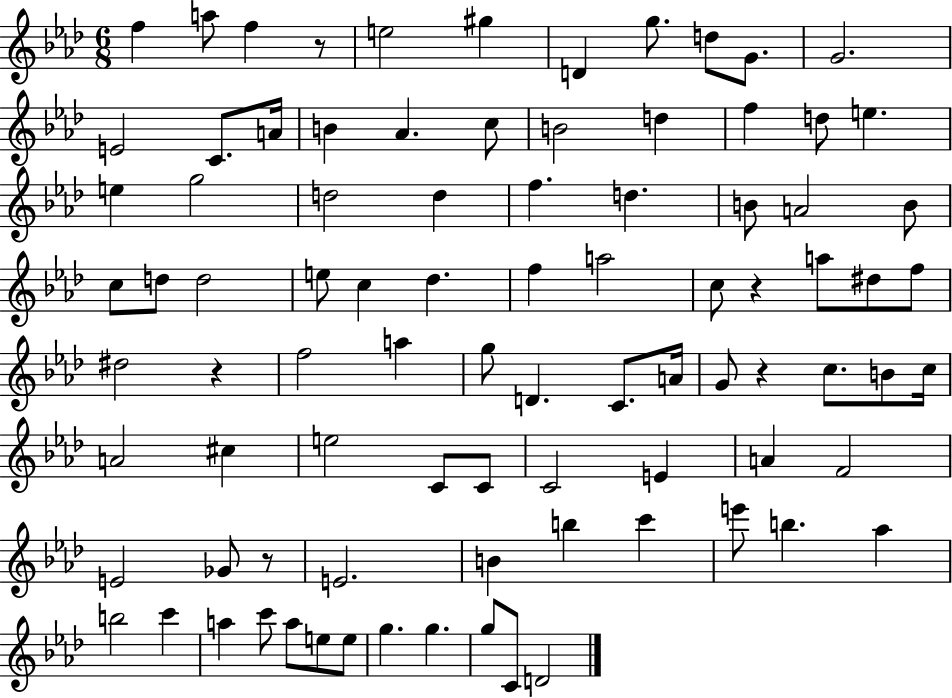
X:1
T:
M:6/8
L:1/8
K:Ab
f2 =a f2 z | =e4 ^g2 | =D2 g3/2 =d G3/2 | G6 |
=E4 C3/2 =A/2 | =B2 A3 c | =B4 =d2 | f2 =d =e3 |
=e2 g4 | =d4 =d2 | f3 =d3 | =B =A4 =B |
c =d =d4 | =e c2 d3 | f2 =a4 | c z2 =a ^d f |
^d4 z2 | f4 =a2 | g =D3 C3/2 =A/2 | G z2 c3/2 =B c/2 |
=A4 ^c2 | =e4 C C | C4 =E2 | =A2 F4 |
=E4 _G z | =E6 | =B2 =b2 c'2 | =e' =b3 a2 |
=b4 c'2 | =a2 c' =a =e =e | g3 g3 | g C =D4 |]